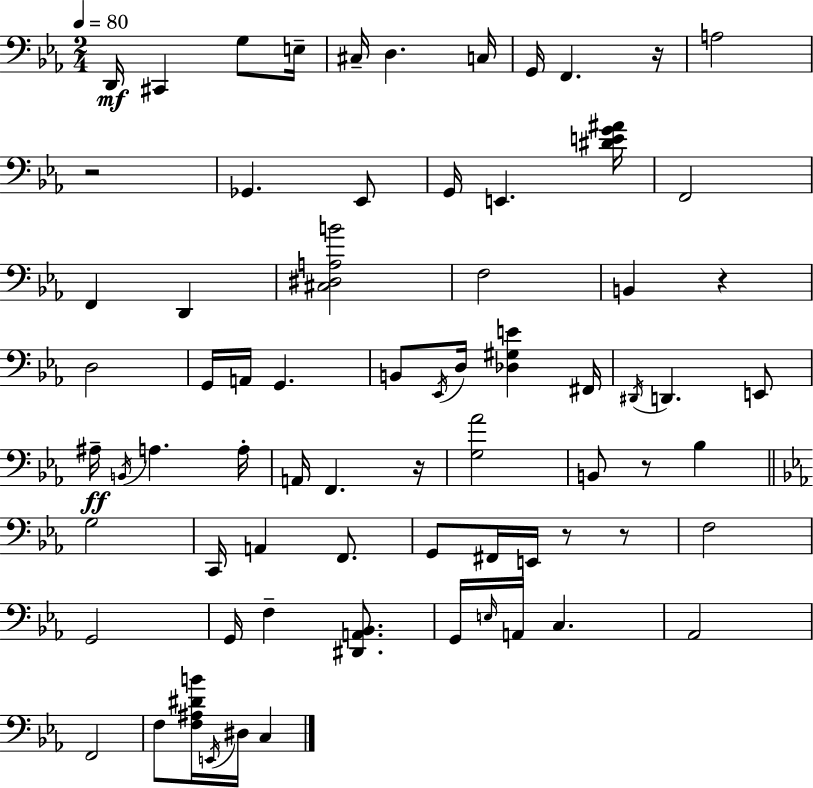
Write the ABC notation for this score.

X:1
T:
M:2/4
L:1/8
Q:1/4=80
K:Cm clef=bass
!mf!D,,/2 ^C,,2 G, !tenuto!=E,/2 | !tenuto!^C,/2 D,3 =C,/2 | G,,/2 F,,3 z/2 | =A,4 |
z4 | _G,,3 E,, | G,,/2 =E,,3 [^D=EG^A]/2 | F,,4 |
F,,2 D,,2 | [^C,^D,=A,=B]4 | F,4 | =B,,2 z2 |
D,4 | G,,/2 =A,,/2 G,,3 | =B,, {/E,,/2} D,/2 [_D,^G,=E]2 ^F,,/2 | {/^D,,/2} =D,,3 =E,, |
!ff!!tenuto!^A,/2 {/=B,,/2} =A,3 .=A,/2 | =A,,/2 F,,3 z/2 | [G,A]4 | =B,, z _B,2 ||
K:Eb clef=bass
G,4 | C,,/2 =A,,2 F,,3/2 | G,, ^F,,/2 =E,,/2 z z | F,4 |
G,,4 | G,,/2 !tenuto!F,2 [^D,,=A,,B,,]3/2 | G,,/2 {=E,/2} =A,,/2 C,3 | A,,4 |
F,,4 | F, [F,^A,^D=B]/2 {/=E,,/2} ^D,/2 C,2 |]